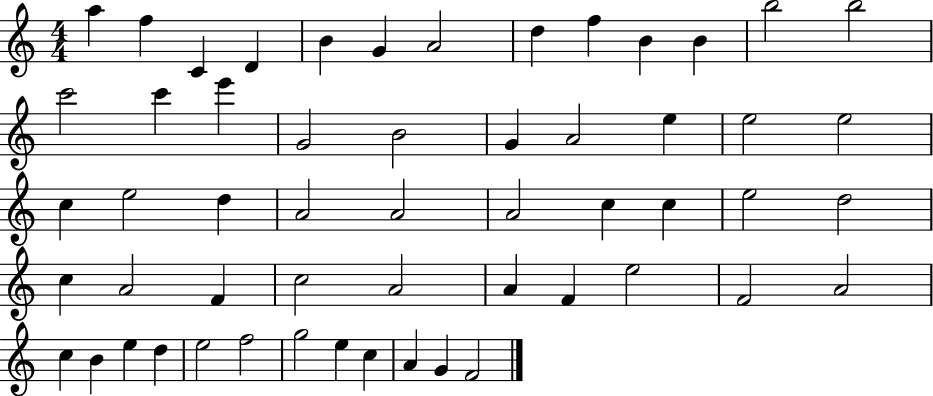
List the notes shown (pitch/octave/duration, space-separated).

A5/q F5/q C4/q D4/q B4/q G4/q A4/h D5/q F5/q B4/q B4/q B5/h B5/h C6/h C6/q E6/q G4/h B4/h G4/q A4/h E5/q E5/h E5/h C5/q E5/h D5/q A4/h A4/h A4/h C5/q C5/q E5/h D5/h C5/q A4/h F4/q C5/h A4/h A4/q F4/q E5/h F4/h A4/h C5/q B4/q E5/q D5/q E5/h F5/h G5/h E5/q C5/q A4/q G4/q F4/h